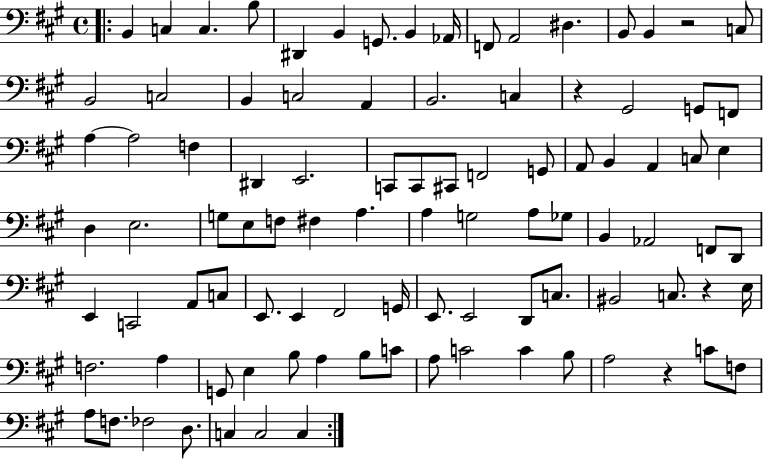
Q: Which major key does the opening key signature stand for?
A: A major